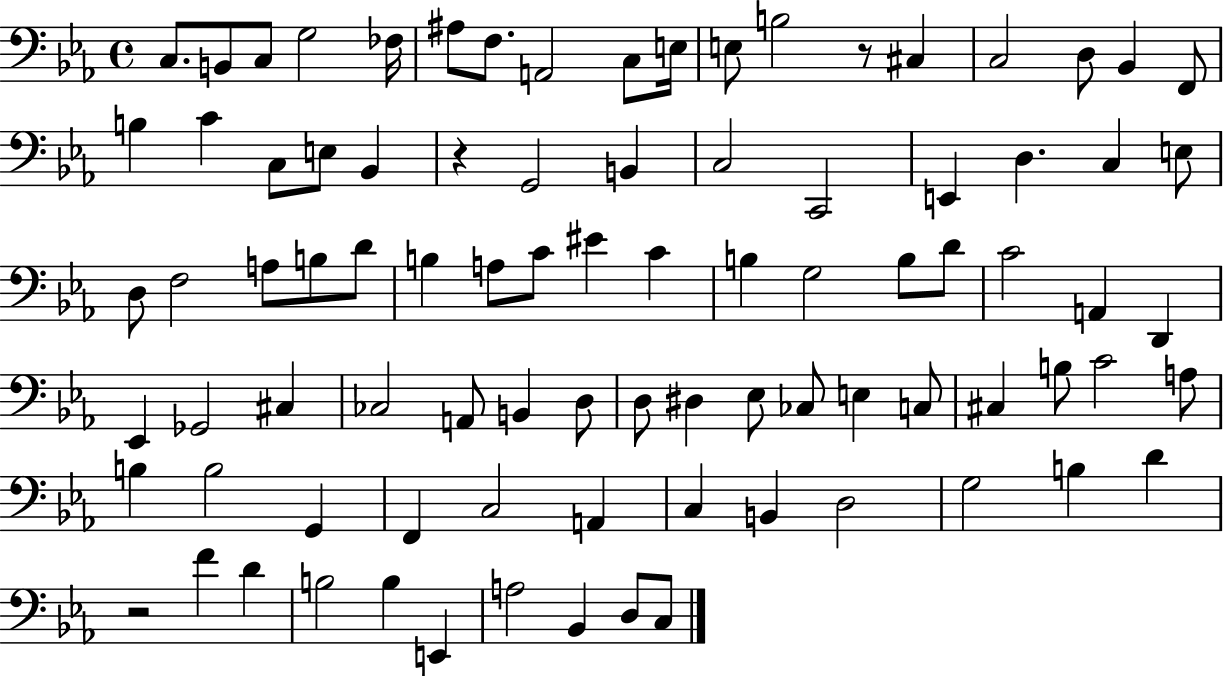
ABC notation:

X:1
T:
M:C
L:1/8
K:Eb clef=bass
C,3/2 =B,, C, G,4 _F,/2 | ^A, F,3/2 =A,,4 C, =E,/2 | =E, =B,4 z ^C,2 | C,4 D, B,,2 F,, |
=B,2 C2 C, =E, _B,,2 | z2 G,,4 =B,,2 | C,4 C,,4 | =E,,2 D,3 C,2 =E, |
D, F,4 =A, =B, D | =B,2 =A, C ^E2 C2 | =B,2 G,4 =B, D | C4 =A,,2 D,,2 |
E,,2 _G,,4 ^C,2 | _C,4 =A,, =B,,2 D, | D, ^D,2 E, _C, =E,2 =C, | ^C,2 =B, =C4 =A, |
=B,2 =B,4 G,,2 | F,,2 C,4 =A,,2 | C,2 =B,,2 D,4 | G,4 =B,2 D2 |
z4 F2 D2 | =B,4 =B,2 =E,,2 | =A,4 B,,2 D, C, |]